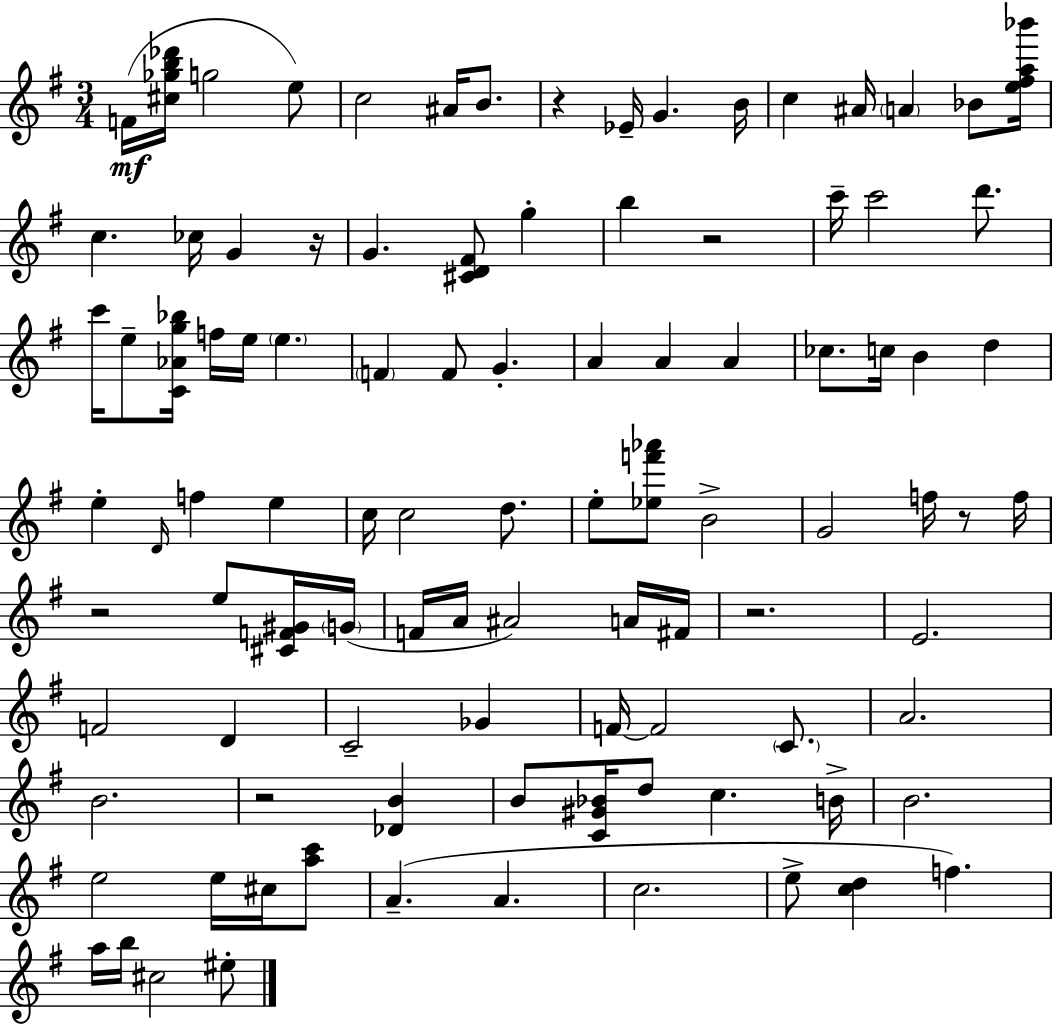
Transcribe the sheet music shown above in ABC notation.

X:1
T:
M:3/4
L:1/8
K:G
(!mf!=F/2 [^c_gb_d']/2 =g4 e) | c4 ^A/2 B3/2 | z2 !tenuto!_E/2 G3 B/2 | c2 ^A/2 =A2 _B [ef=a_b']/2 |
c3 _c/2 G2 z/2 | G3 [^CDF] .g2 | b2 z4 | !tenuto!c'/2 c'4 d'3/2 |
c'/2 !tenuto!e [C_Ag_b]/2 =f/2 e/2 e3 | =F2 =F .G3 | A2 A2 A2 | _c3/2 =c/2 B2 d2 |
.e2 {D/2} =f2 e2 | c/2 c4 d3/2 | .e [_e=f'_a'] !accent!B4 | G4 =f/2 z =f/2 |
z4 e [^C=F^G]/2 (=G/2 | =F/2 A/2 ^A4) =A/2 ^F/2 | z6 | E6 |
=F4 D2 | !tenuto!C4 _G2 | =F/2- =F4 C3/2 | A6 |
B6 | z4 [_DB]2 | B [C^G_B]/2 d c3 !accent!=B/2 | B6 |
e4 e/2 ^c/2 [a=c'] | (!tenuto!A3 A3 | c6 | !accent!e [cd]2 =f3) |
a/2 b/2 ^c4 .^e |]